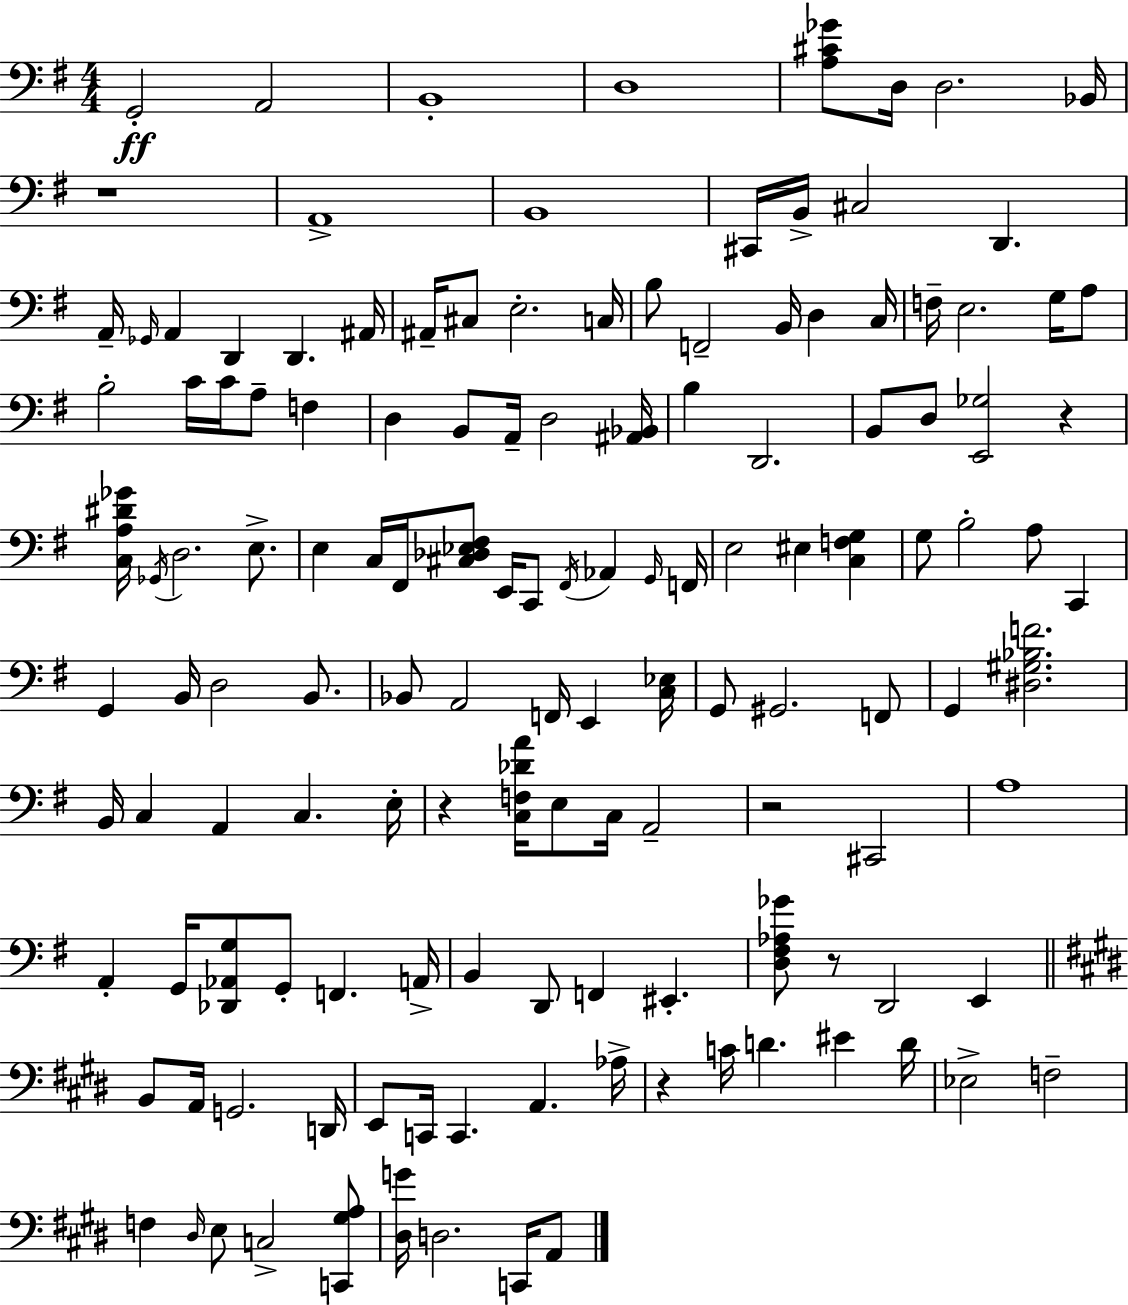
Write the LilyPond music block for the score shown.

{
  \clef bass
  \numericTimeSignature
  \time 4/4
  \key e \minor
  g,2-.\ff a,2 | b,1-. | d1 | <a cis' ges'>8 d16 d2. bes,16 | \break r1 | a,1-> | b,1 | cis,16 b,16-> cis2 d,4. | \break a,16-- \grace { ges,16 } a,4 d,4 d,4. ais,16 | ais,16-- cis8 e2.-. c16 | b8 f,2-- b,16 d4 c16 | f16-- e2. g16 a8 | \break b2-. c'16 c'16 a8-- f4 | d4 b,8 a,16-- d2 <ais, bes,>16 | b4 d,2. | b,8 d8 <e, ges>2 r4 | \break <c a dis' ges'>16 \acciaccatura { ges,16 } d2. e8.-> | e4 c16 fis,16 <cis des ees fis>8 e,16 c,8 \acciaccatura { fis,16 } aes,4 \grace { g,16 } f,16 | e2 eis4 <c f g>4 | g8 b2-. a8 c,4 | \break g,4 b,16 d2 b,8. | bes,8 a,2 f,16 e,4 <c ees>16 | g,8 gis,2. f,8 | g,4 <dis gis bes f'>2. | \break b,16 c4 a,4 c4. e16-. | r4 <c f des' a'>16 e8 c16 a,2-- | r2 cis,2 | a1 | \break a,4-. g,16 <des, aes, g>8 g,8-. f,4. a,16-> | b,4 d,8 f,4 eis,4.-. | <d fis aes ges'>8 r8 d,2 e,4 | \bar "||" \break \key e \major b,8 a,16 g,2. d,16 | e,8 c,16 c,4. a,4. aes16-> | r4 c'16 d'4. eis'4 d'16 | ees2-> f2-- | \break f4 \grace { dis16 } e8 c2-> <c, gis a>8 | <dis g'>16 d2. c,16 a,8 | \bar "|."
}